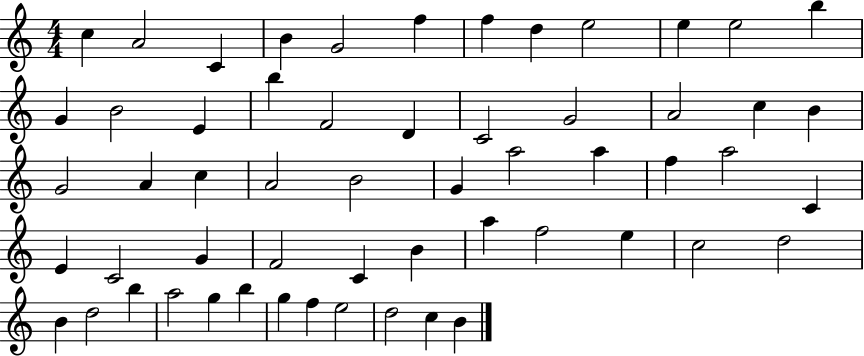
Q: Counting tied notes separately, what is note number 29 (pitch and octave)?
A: G4